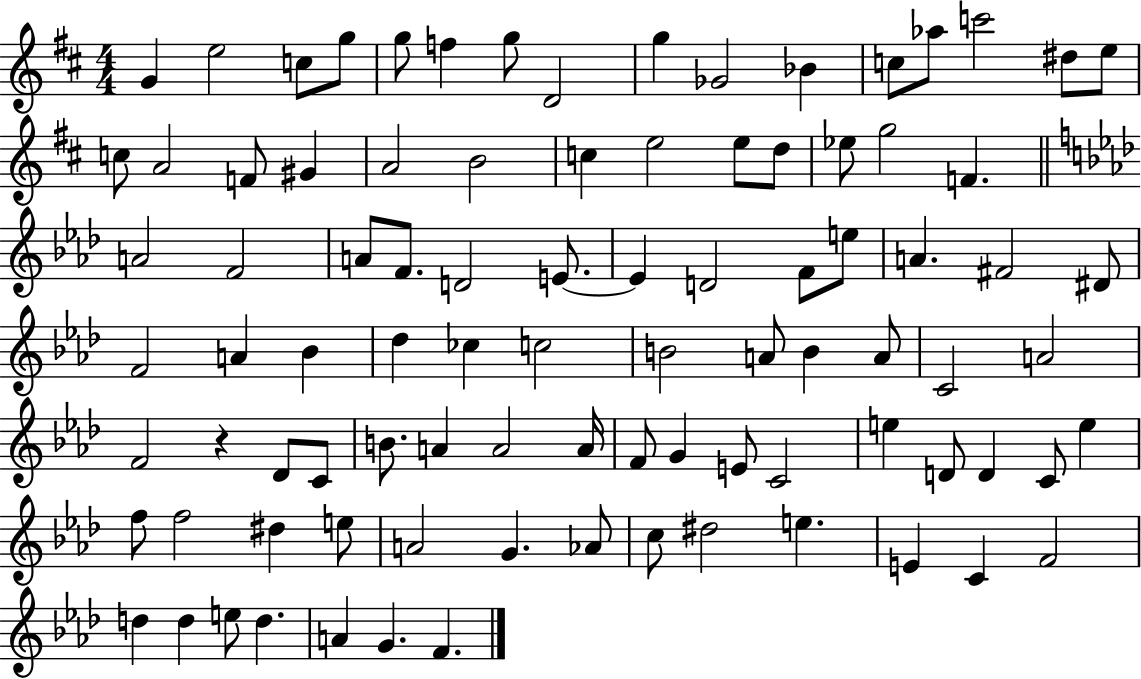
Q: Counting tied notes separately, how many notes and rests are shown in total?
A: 91